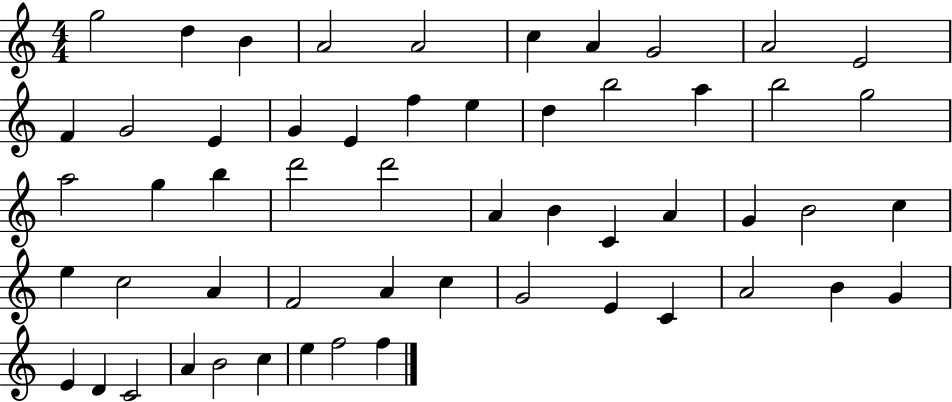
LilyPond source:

{
  \clef treble
  \numericTimeSignature
  \time 4/4
  \key c \major
  g''2 d''4 b'4 | a'2 a'2 | c''4 a'4 g'2 | a'2 e'2 | \break f'4 g'2 e'4 | g'4 e'4 f''4 e''4 | d''4 b''2 a''4 | b''2 g''2 | \break a''2 g''4 b''4 | d'''2 d'''2 | a'4 b'4 c'4 a'4 | g'4 b'2 c''4 | \break e''4 c''2 a'4 | f'2 a'4 c''4 | g'2 e'4 c'4 | a'2 b'4 g'4 | \break e'4 d'4 c'2 | a'4 b'2 c''4 | e''4 f''2 f''4 | \bar "|."
}